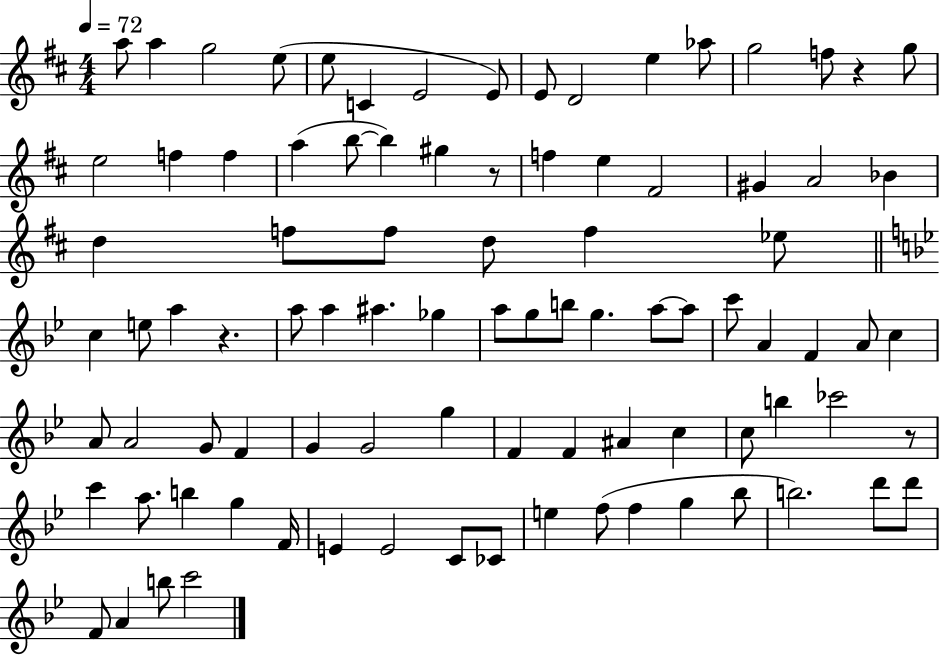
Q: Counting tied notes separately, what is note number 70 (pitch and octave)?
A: G5